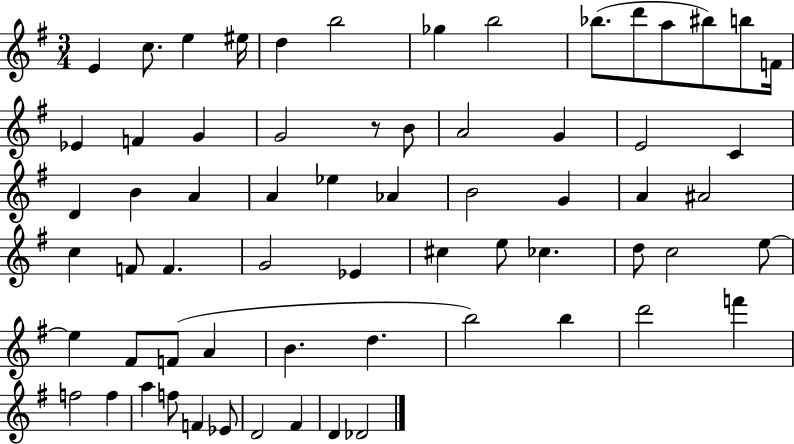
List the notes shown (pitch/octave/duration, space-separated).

E4/q C5/e. E5/q E#5/s D5/q B5/h Gb5/q B5/h Bb5/e. D6/e A5/e B#5/e B5/e F4/s Eb4/q F4/q G4/q G4/h R/e B4/e A4/h G4/q E4/h C4/q D4/q B4/q A4/q A4/q Eb5/q Ab4/q B4/h G4/q A4/q A#4/h C5/q F4/e F4/q. G4/h Eb4/q C#5/q E5/e Cb5/q. D5/e C5/h E5/e E5/q F#4/e F4/e A4/q B4/q. D5/q. B5/h B5/q D6/h F6/q F5/h F5/q A5/q F5/e F4/q Eb4/e D4/h F#4/q D4/q Db4/h